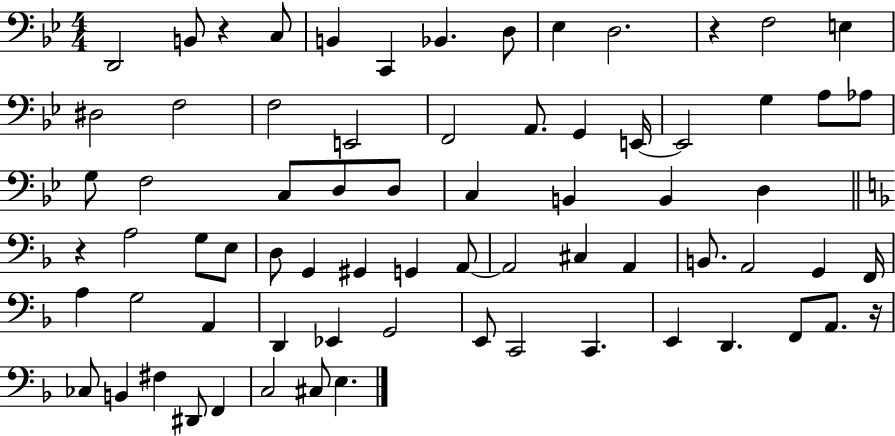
D2/h B2/e R/q C3/e B2/q C2/q Bb2/q. D3/e Eb3/q D3/h. R/q F3/h E3/q D#3/h F3/h F3/h E2/h F2/h A2/e. G2/q E2/s E2/h G3/q A3/e Ab3/e G3/e F3/h C3/e D3/e D3/e C3/q B2/q B2/q D3/q R/q A3/h G3/e E3/e D3/e G2/q G#2/q G2/q A2/e A2/h C#3/q A2/q B2/e. A2/h G2/q F2/s A3/q G3/h A2/q D2/q Eb2/q G2/h E2/e C2/h C2/q. E2/q D2/q. F2/e A2/e. R/s Cb3/e B2/q F#3/q D#2/e F2/q C3/h C#3/e E3/q.